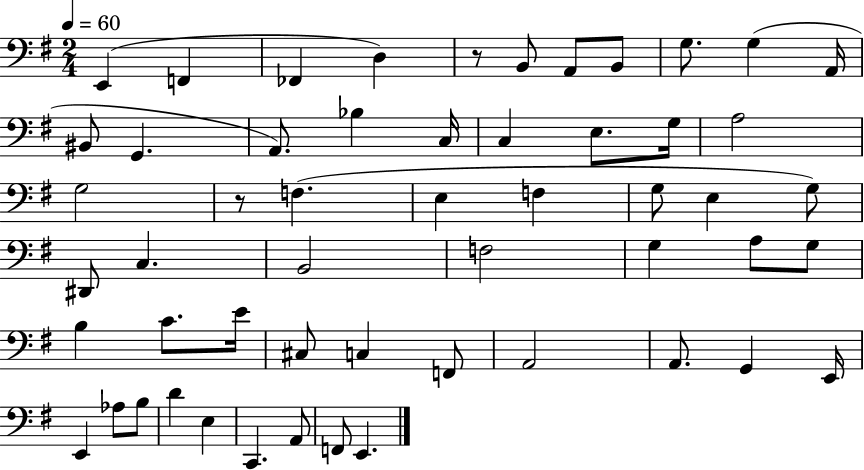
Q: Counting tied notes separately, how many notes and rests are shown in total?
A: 54